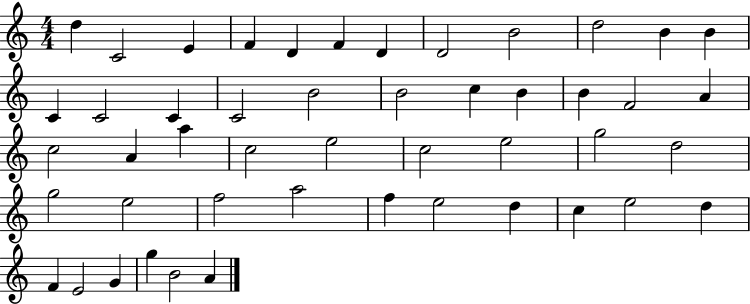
{
  \clef treble
  \numericTimeSignature
  \time 4/4
  \key c \major
  d''4 c'2 e'4 | f'4 d'4 f'4 d'4 | d'2 b'2 | d''2 b'4 b'4 | \break c'4 c'2 c'4 | c'2 b'2 | b'2 c''4 b'4 | b'4 f'2 a'4 | \break c''2 a'4 a''4 | c''2 e''2 | c''2 e''2 | g''2 d''2 | \break g''2 e''2 | f''2 a''2 | f''4 e''2 d''4 | c''4 e''2 d''4 | \break f'4 e'2 g'4 | g''4 b'2 a'4 | \bar "|."
}